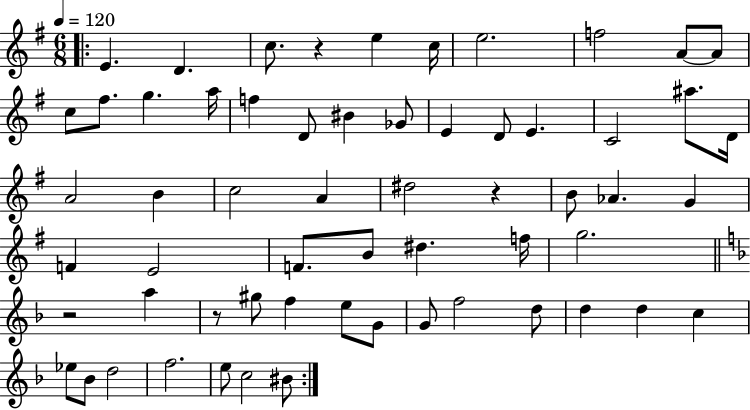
{
  \clef treble
  \numericTimeSignature
  \time 6/8
  \key g \major
  \tempo 4 = 120
  \repeat volta 2 { \bar ".|:" e'4. d'4. | c''8. r4 e''4 c''16 | e''2. | f''2 a'8~ a'8 | \break c''8 fis''8. g''4. a''16 | f''4 d'8 bis'4 ges'8 | e'4 d'8 e'4. | c'2 ais''8. d'16 | \break a'2 b'4 | c''2 a'4 | dis''2 r4 | b'8 aes'4. g'4 | \break f'4 e'2 | f'8. b'8 dis''4. f''16 | g''2. | \bar "||" \break \key f \major r2 a''4 | r8 gis''8 f''4 e''8 g'8 | g'8 f''2 d''8 | d''4 d''4 c''4 | \break ees''8 bes'8 d''2 | f''2. | e''8 c''2 bis'8 | }
}